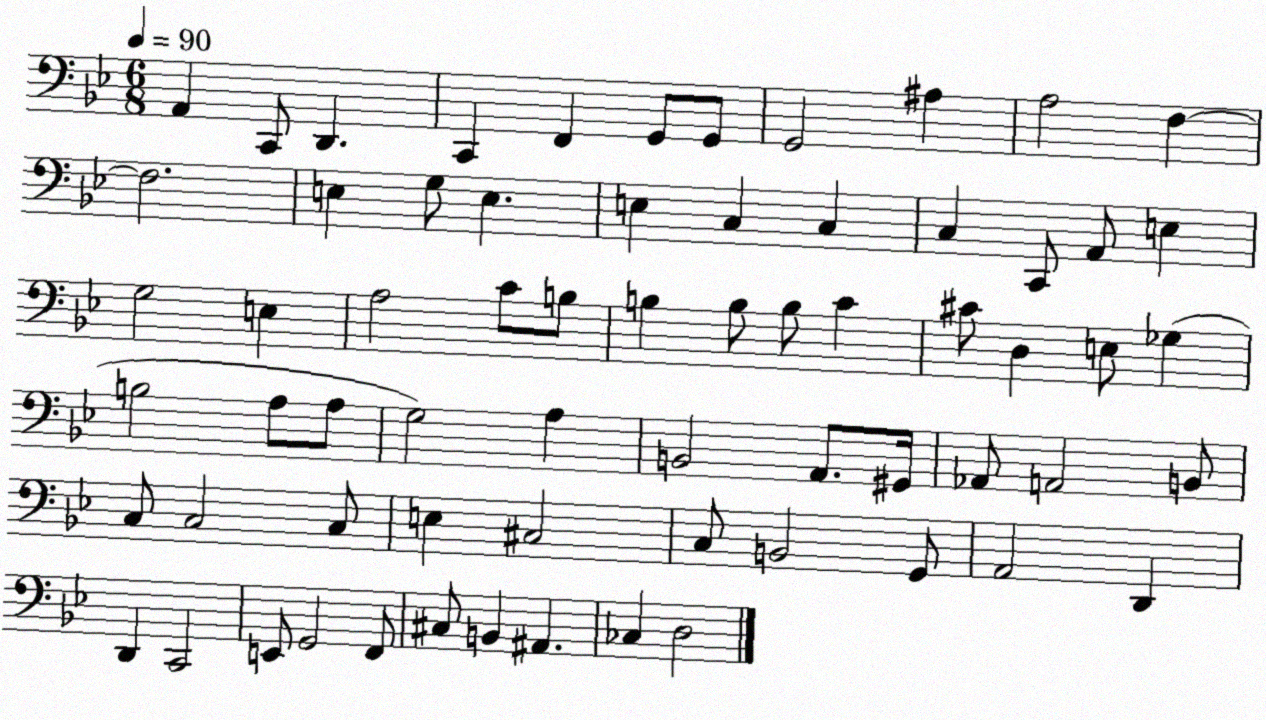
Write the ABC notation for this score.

X:1
T:
M:6/8
L:1/8
Q:1/4=90
K:Bb clef=bass
A,,2 C,, D,,3 | C,,2 F,,2 G,, G,, | G,,4 ^A,2 | A,4 F,2- |
F,6 | =E,2 G, =E,3 | =E,2 C,2 C,2 | C,2 C,, A,, =E,2 |
G,4 =E,2 | A,4 C =B, | =B,2 =B, =B, C2 | ^C D,2 =E, (_G,2 |
=B,4 A, A, | G,4) A,2 | =B,,4 A,,3/2 ^G,,/2 | _A,, =A,,4 =B,, |
C, C,4 C, | =E,2 ^C,4 | C, =B,,4 G,, | A,,4 D,,2 |
D,,2 C,,4 | =E,, G,,4 F,, | ^C, =B,,2 ^A,,3 | _C,2 D,4 |]